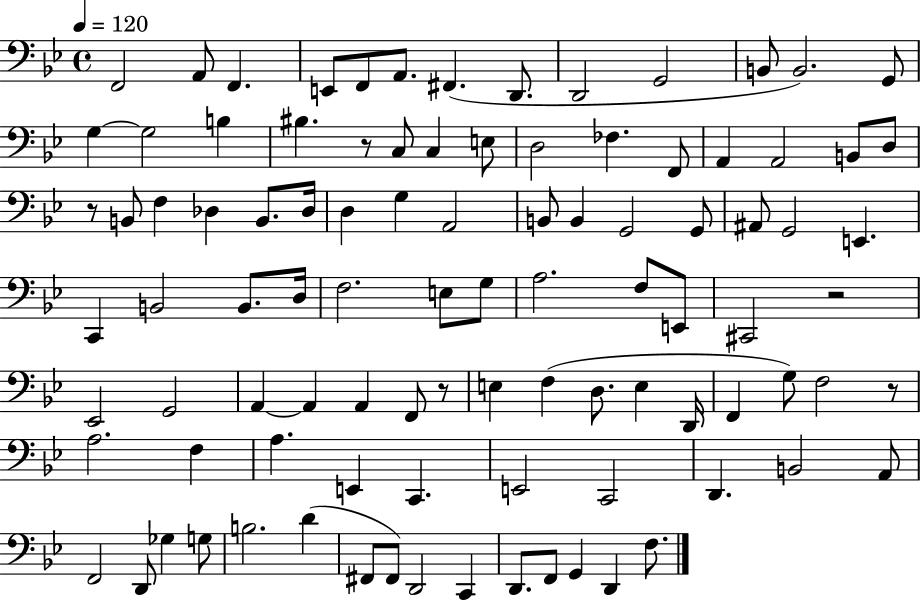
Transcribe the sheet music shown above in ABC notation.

X:1
T:
M:C
L:1/8
Q:1/4=120
K:Bb clef=bass
F,,4 A,, F,,3 | =E,, F,, A,,3/2 (^F,,3 D,,3/2 | D,,4 G,,4 | =B,, =B,,6) G,, |
G,2- G,4 =B,2 | ^B,3 z C, C,2 =E, | D,4 _F,3 =F,, | A,,2 A,,4 =B,, D, |
z =B,, F,2 _D,2 =B,,3/2 _D,/2 | D,2 G,2 A,,4 | =B,, =B,,2 G,,4 G,, | ^A,, G,,4 =E,,3 |
C,,2 =B,,4 =B,,3/2 D,/2 | F,6 =E, G, | A,6 F, =E,, | ^C,,4 z4 |
E,,4 G,,4 | A,,2- A,,2 A,,2 F,, z | =E,2 (F,2 D,3/2 =E,2 D,,/2 | F,,2 G,) F,4 z |
A,6 F,2 | A,3 =E,,2 C,,3 | =E,,4 C,,4 | D,,3 =B,,4 A,, |
F,,4 D,, _G,2 =G, | =B,6 (D2 | ^F,, ^F,,) D,,4 C,,2 | D,,3/2 F,, G,,2 D,,2 F,3/2 |]